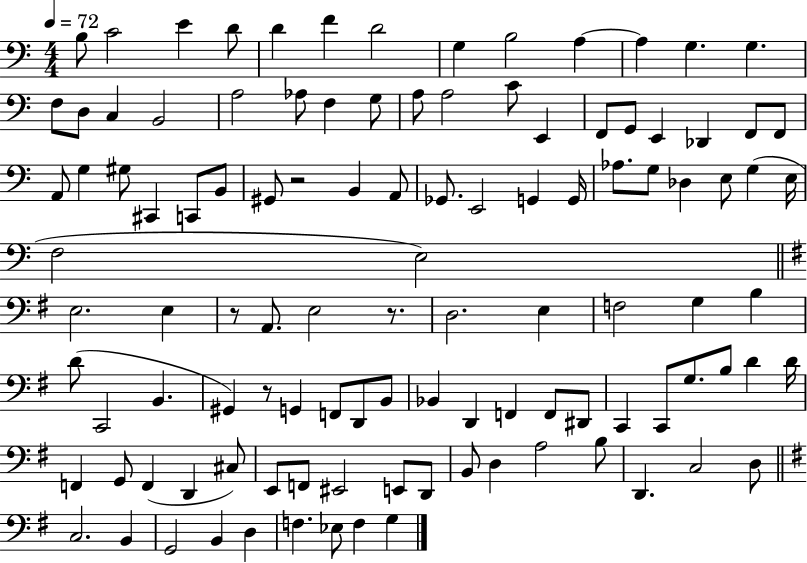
{
  \clef bass
  \numericTimeSignature
  \time 4/4
  \key c \major
  \tempo 4 = 72
  b8 c'2 e'4 d'8 | d'4 f'4 d'2 | g4 b2 a4~ | a4 g4. g4. | \break f8 d8 c4 b,2 | a2 aes8 f4 g8 | a8 a2 c'8 e,4 | f,8 g,8 e,4 des,4 f,8 f,8 | \break a,8 g4 gis8 cis,4 c,8 b,8 | gis,8 r2 b,4 a,8 | ges,8. e,2 g,4 g,16 | aes8. g8 des4 e8 g4( e16 | \break f2 e2) | \bar "||" \break \key e \minor e2. e4 | r8 a,8. e2 r8. | d2. e4 | f2 g4 b4 | \break d'8( c,2 b,4. | gis,4) r8 g,4 f,8 d,8 b,8 | bes,4 d,4 f,4 f,8 dis,8 | c,4 c,8 g8. b8 d'4 d'16 | \break f,4 g,8 f,4( d,4 cis8) | e,8 f,8 eis,2 e,8 d,8 | b,8 d4 a2 b8 | d,4. c2 d8 | \break \bar "||" \break \key g \major c2. b,4 | g,2 b,4 d4 | f4. ees8 f4 g4 | \bar "|."
}